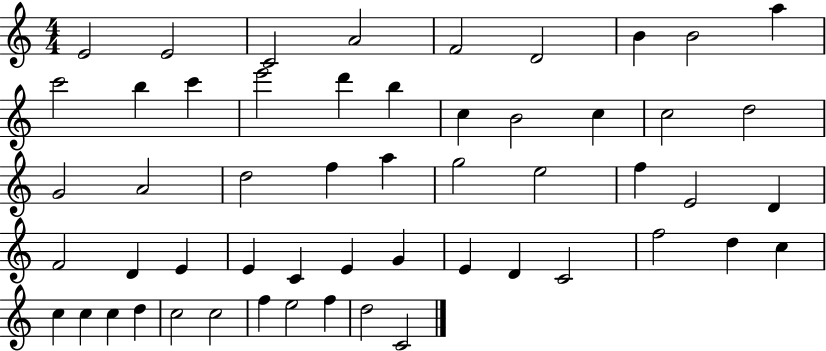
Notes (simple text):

E4/h E4/h C4/h A4/h F4/h D4/h B4/q B4/h A5/q C6/h B5/q C6/q E6/h D6/q B5/q C5/q B4/h C5/q C5/h D5/h G4/h A4/h D5/h F5/q A5/q G5/h E5/h F5/q E4/h D4/q F4/h D4/q E4/q E4/q C4/q E4/q G4/q E4/q D4/q C4/h F5/h D5/q C5/q C5/q C5/q C5/q D5/q C5/h C5/h F5/q E5/h F5/q D5/h C4/h